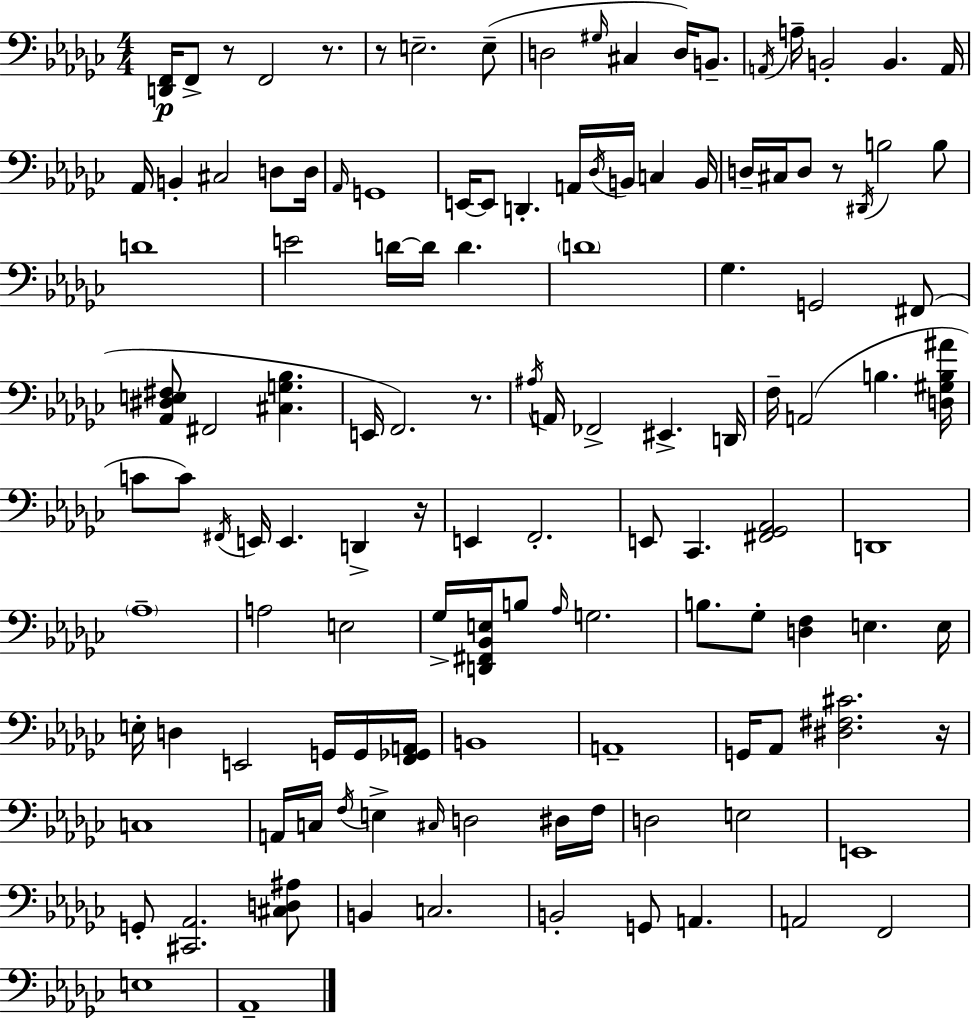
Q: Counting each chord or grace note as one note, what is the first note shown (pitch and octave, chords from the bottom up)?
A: [D2,F2]